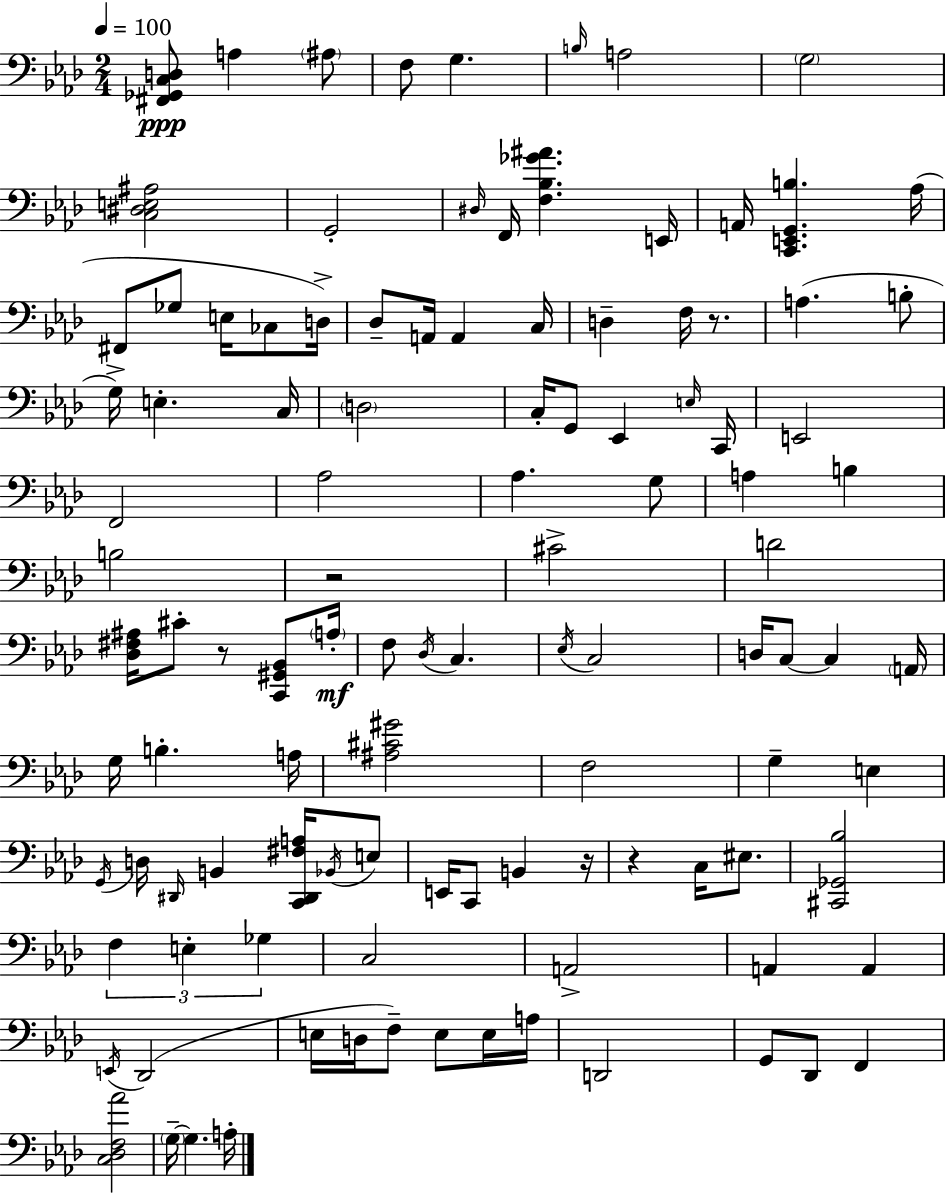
[F#2,Gb2,C3,D3]/e A3/q A#3/e F3/e G3/q. {B3/s} A3/h G3/h [C3,D#3,E3,A#3]/h G2/h {D#3/s} F2/s [F3,Bb3,Gb4,A#4]/q. E2/s A2/s [C2,E2,G2,B3]/q. Ab3/s F#2/e Gb3/e E3/s Cb3/e D3/s Db3/e A2/s A2/q C3/s D3/q F3/s R/e. A3/q. B3/e G3/s E3/q. C3/s D3/h C3/s G2/e Eb2/q {E3/s} C2/s E2/h F2/h Ab3/h Ab3/q. G3/e A3/q B3/q B3/h R/h C#4/h D4/h [Db3,F#3,A#3]/s C#4/e R/e [C2,G#2,Bb2]/e A3/s F3/e {Db3/s} C3/q. {Eb3/s} C3/h D3/s C3/e C3/q A2/s G3/s B3/q. A3/s [A#3,C#4,G#4]/h F3/h G3/q E3/q {G2/s} D3/s {D#2/s} B2/q [C2,D#2,F#3,A3]/s {Bb2/s} E3/e E2/s C2/e B2/q R/s R/q C3/s E#3/e. [C#2,Gb2,Bb3]/h 3(F3/q E3/q Gb3/q) C3/h A2/h A2/q A2/q {E2/s} Db2/h E3/s D3/s F3/e E3/e E3/s A3/s D2/h G2/e Db2/e F2/q [C3,Db3,F3,Ab4]/h G3/s G3/q. A3/s